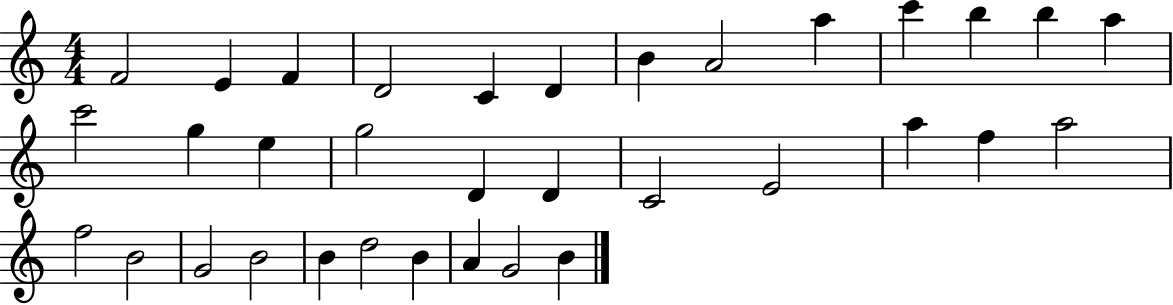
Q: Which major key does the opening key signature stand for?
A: C major